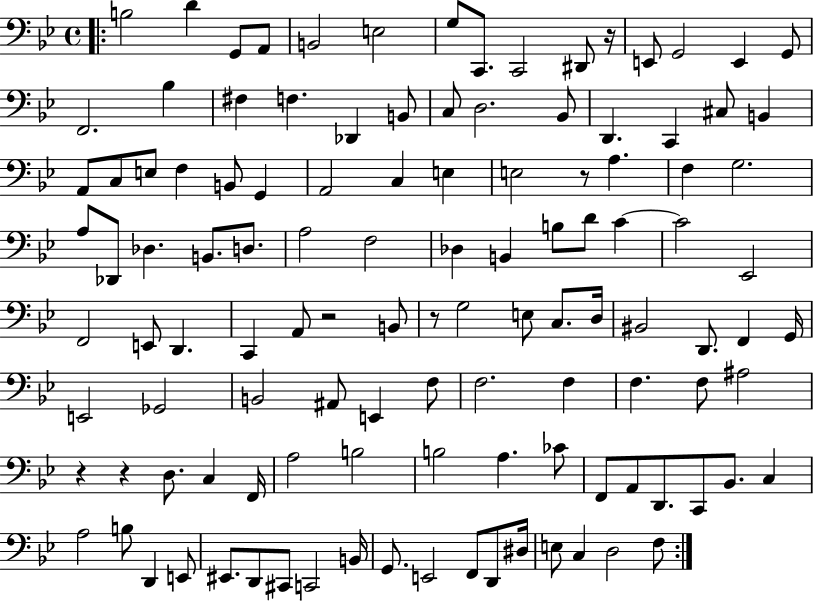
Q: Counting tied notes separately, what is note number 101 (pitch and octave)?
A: C2